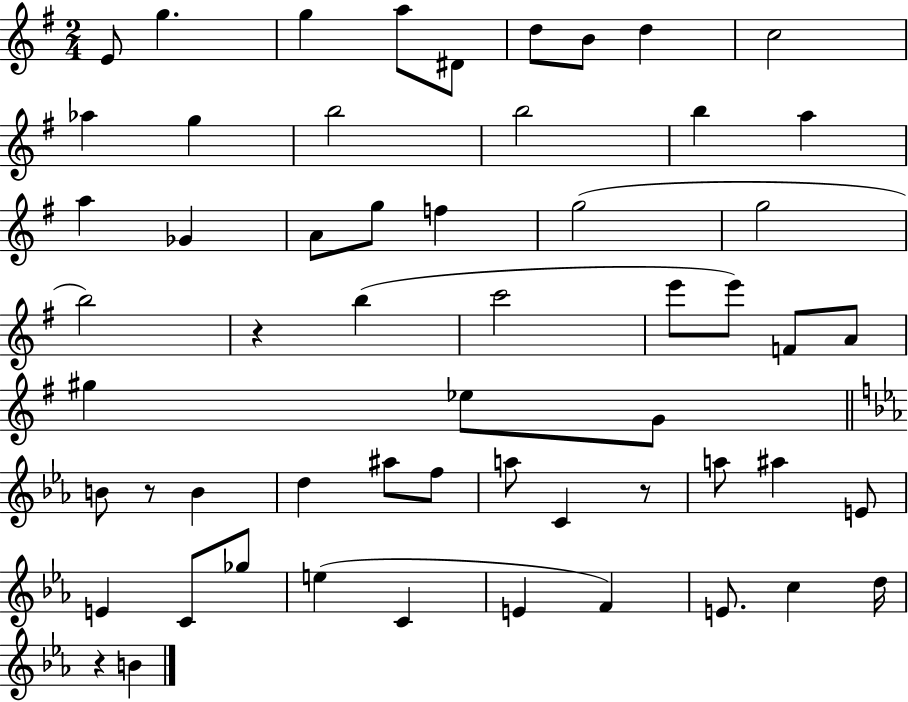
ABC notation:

X:1
T:
M:2/4
L:1/8
K:G
E g3 | g2 a ^D | d B d2 | c4 |
_a2 g2 | b4 | b4 | b2 a2 |
a2 _G2 | A g =f2 | (g4 | g4 |
b4) | z2 (b2 | c'4 | e' e') =F A |
^g2 _e =G ||
K:Cm
=B z =B2 | d2 ^a f | =a C2 z | =a ^a2 =E |
=E2 C _g | (=e2 C2 | =E2 F2) | =E3/2 c2 d/2 |
z2 =B2 |]